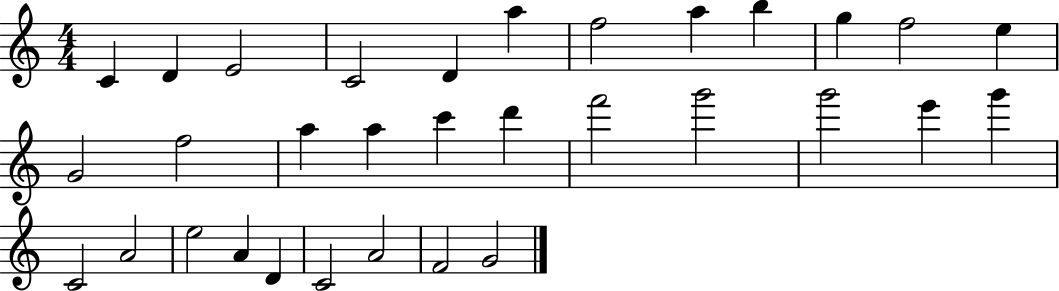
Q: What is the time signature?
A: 4/4